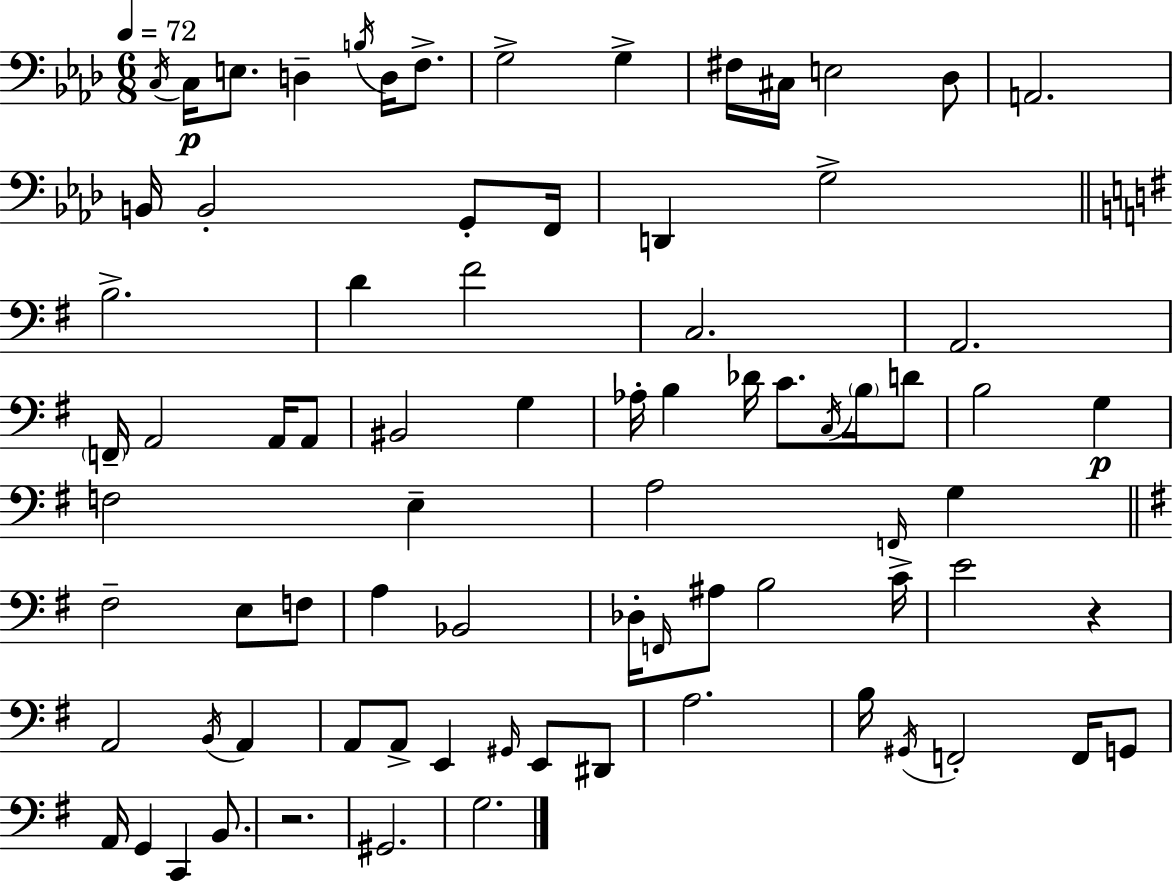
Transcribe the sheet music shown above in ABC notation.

X:1
T:
M:6/8
L:1/8
Q:1/4=72
K:Fm clef=bass
{/C,/2} !p!C,/2 =E,3/2 !tenuto!=D,2 {/=B,/2} =D,/2 !accent!F,3/2 | !accent!G,4 !accent!G,2 | ^F,/2 ^C,/2 =E,4 D, | =A,,6 |
=B,,/2 .=B,,4 .G,, F,,/2 | =D,,2 !accent!G,4 ||
K:G clef=bass
!accent!B,6 | D2 F4 | C,6 | A,,6 |
!tenuto!=F,,/2 A,,4 A,,/2 A,, | ^B,,4 G,2 | ._A,/2 B,2 _D/2 C3/2 {/C,/2} B,/2 =D | B,4 !p!G,2 |
=F,4 !tenuto!E,2 | A,4 {=F,,/2} G,2 ||
K:Em clef=bass
!tenuto!F,4 E, =F, | A,2 _B,,4 | ._D,/2 {=F,,/2} ^A, B,4 !accent!C/2 | E4 z2 |
A,,4 {/B,,/2} A,,2 | A,, !accent!A,, E,,2 {^G,,/2} E,, ^D,, | A,6 | B,/2 {/^G,,/2} .=F,,4 =F,,/2 =G,, |
A,,/2 G,,2 C,,2 B,,3/2 | z6 | ^G,,6 | G,6 |]